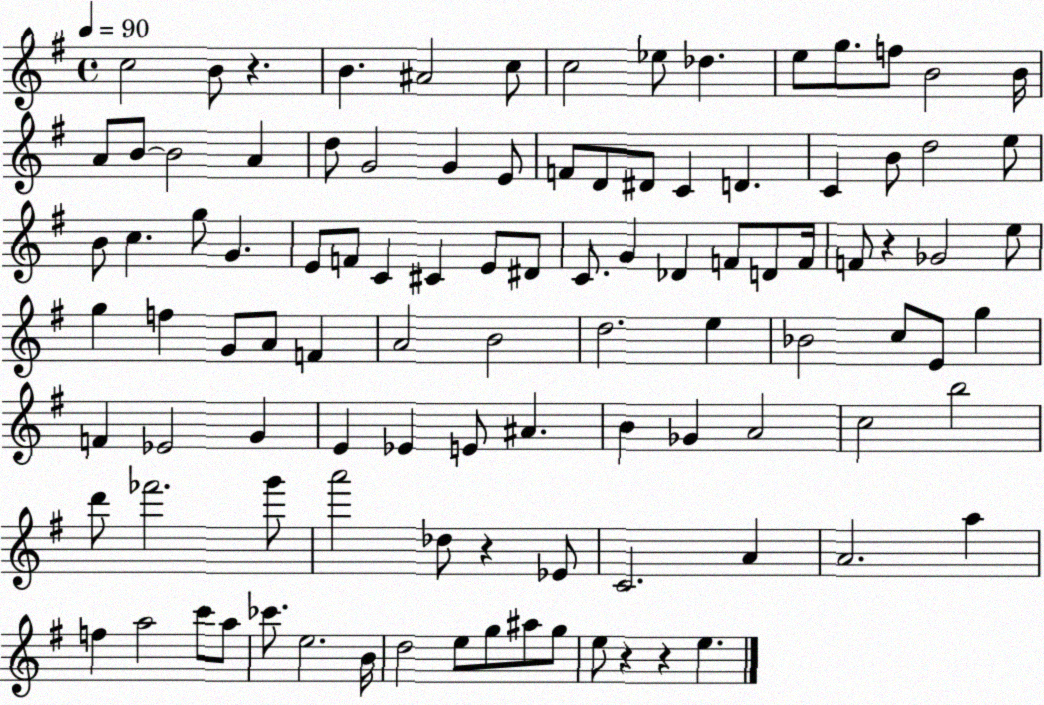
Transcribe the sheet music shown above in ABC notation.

X:1
T:
M:C
L:1/8
Q:1/4=90
K:G
c4 B z3 | B3 ^A4 c | c4 _e _d3 | e g3/2 =f B4 B/2 |
A B- B4 A2 | d G4 G2 E | =F D ^D C2 =D3 | C2 B d4 e |
B c3 g G3 | E =F C2 ^C2 E ^D | C3/2 G2 _D2 =F =D =F/2 | =F z2 _G4 e |
g2 =f2 G A =F2 | A4 B4 | d6 e2 | _B4 c E g2 |
=F2 _E4 G2 | E2 _E2 =E ^A3 | B2 _G2 A4 | c4 b4 |
d' _f'6 g' | a'4 _d z2 _E | C6 A2 | A6 a2 |
=f2 a4 c' a | _c'3/2 e6 B/2 | d4 e g ^a g | e z2 z2 e3 |]